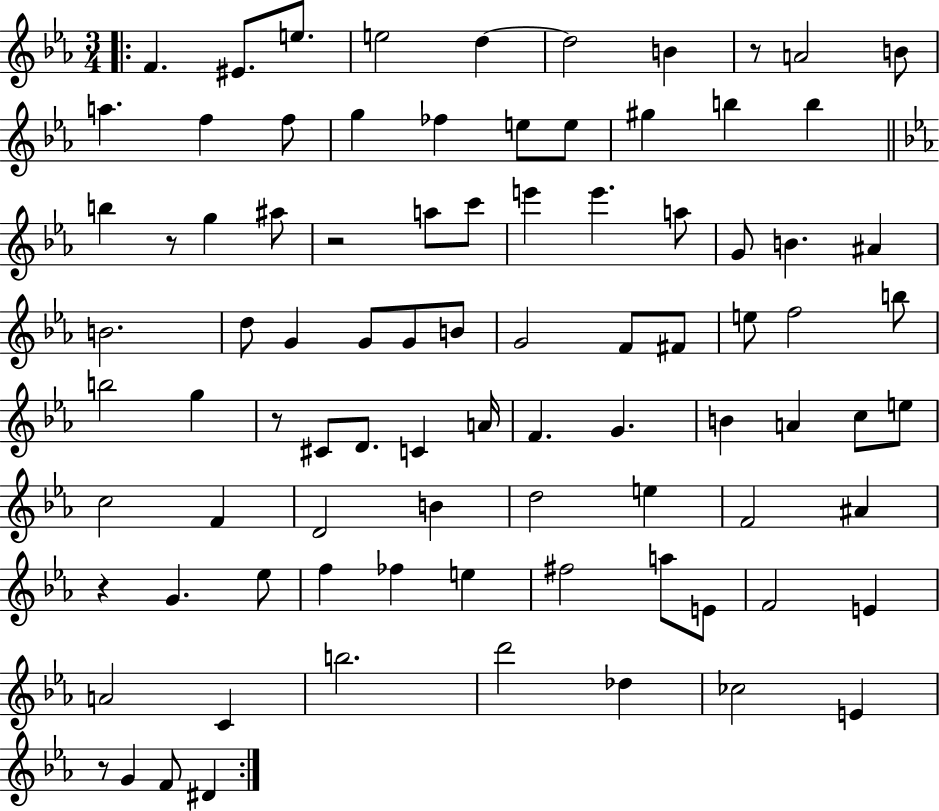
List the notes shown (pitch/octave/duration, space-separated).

F4/q. E#4/e. E5/e. E5/h D5/q D5/h B4/q R/e A4/h B4/e A5/q. F5/q F5/e G5/q Fb5/q E5/e E5/e G#5/q B5/q B5/q B5/q R/e G5/q A#5/e R/h A5/e C6/e E6/q E6/q. A5/e G4/e B4/q. A#4/q B4/h. D5/e G4/q G4/e G4/e B4/e G4/h F4/e F#4/e E5/e F5/h B5/e B5/h G5/q R/e C#4/e D4/e. C4/q A4/s F4/q. G4/q. B4/q A4/q C5/e E5/e C5/h F4/q D4/h B4/q D5/h E5/q F4/h A#4/q R/q G4/q. Eb5/e F5/q Fb5/q E5/q F#5/h A5/e E4/e F4/h E4/q A4/h C4/q B5/h. D6/h Db5/q Cb5/h E4/q R/e G4/q F4/e D#4/q